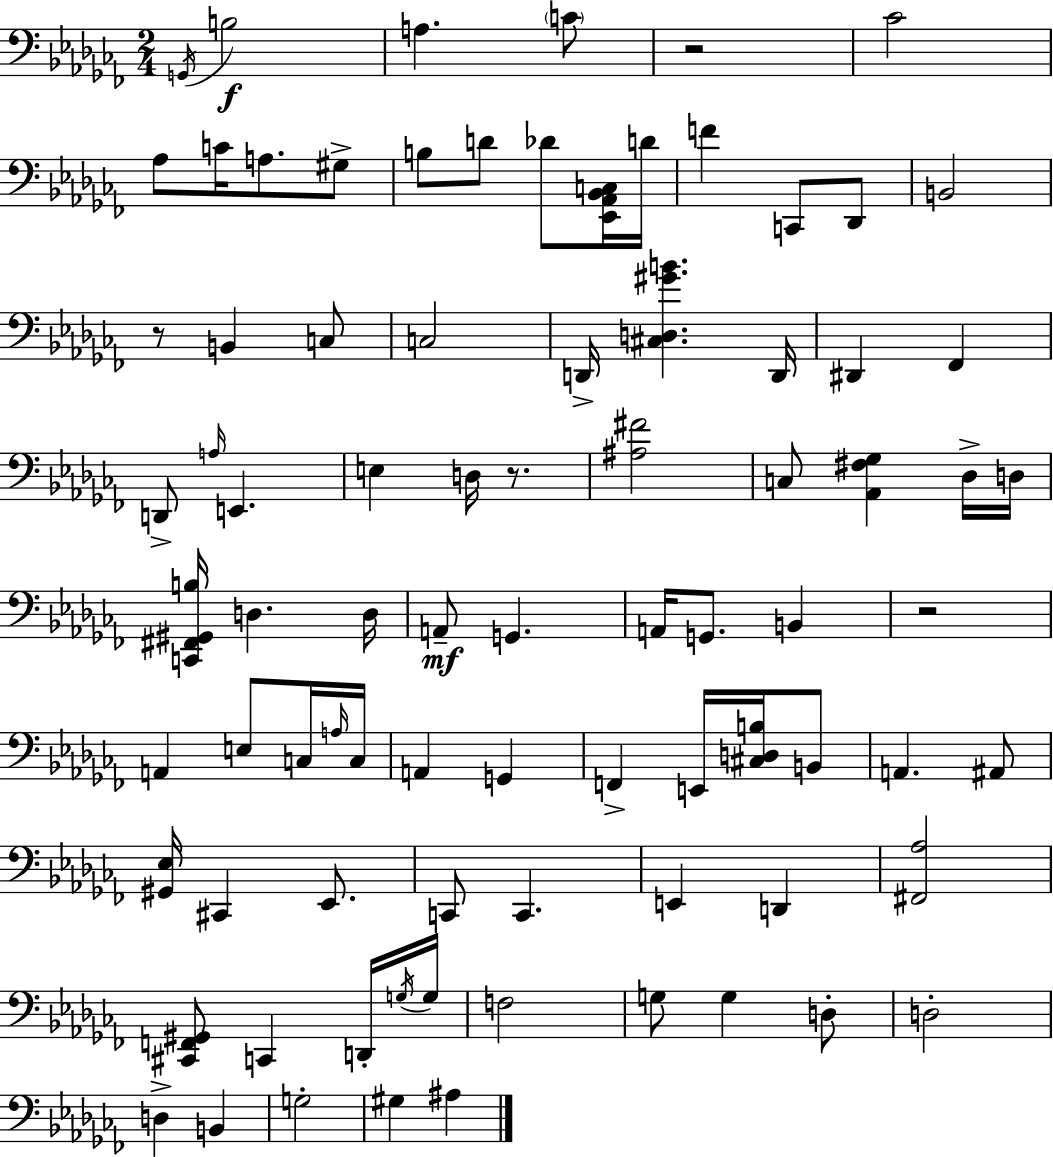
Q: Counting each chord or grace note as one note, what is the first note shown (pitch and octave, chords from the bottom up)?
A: G2